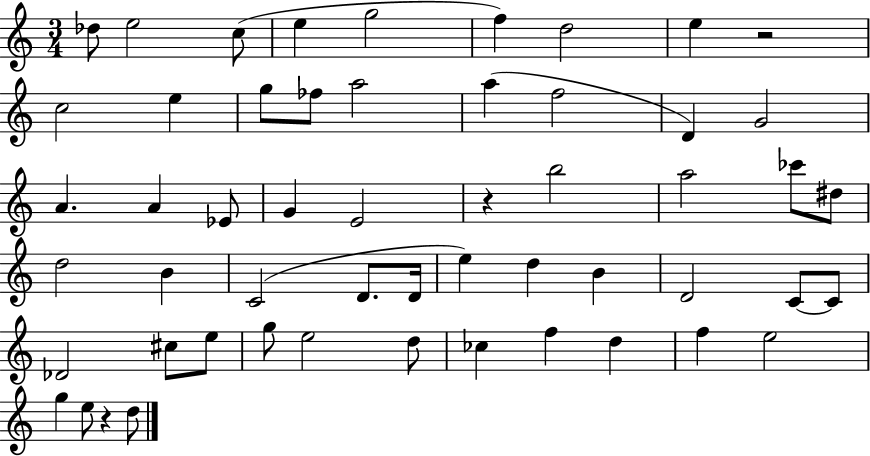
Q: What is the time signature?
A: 3/4